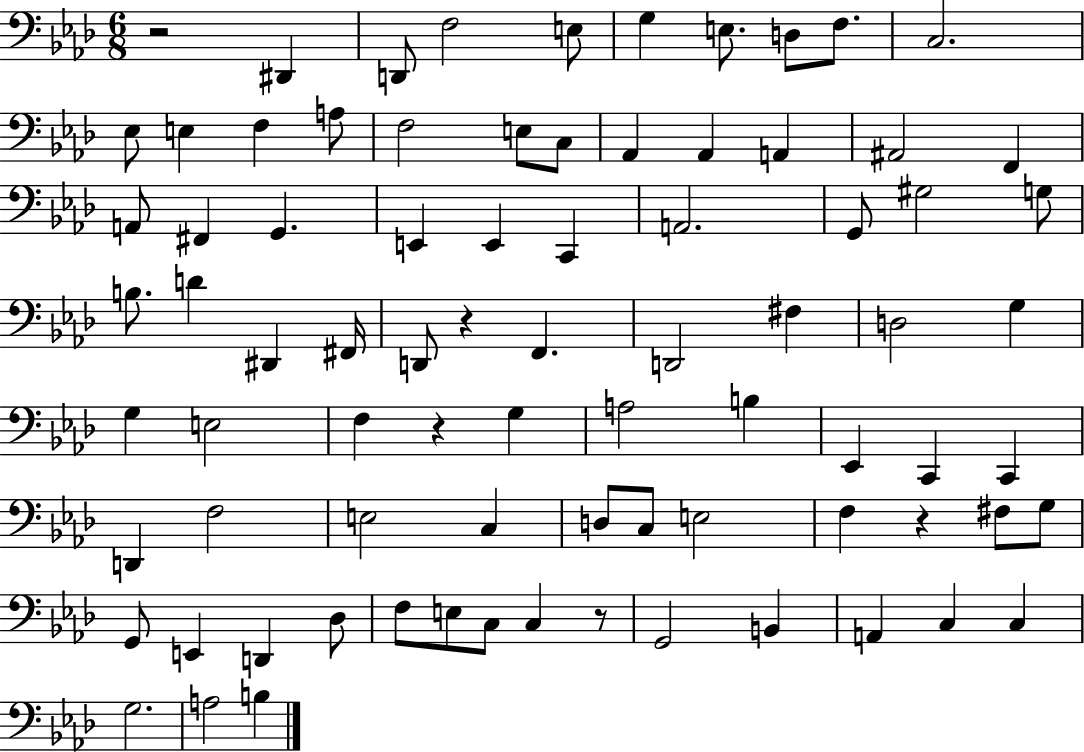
{
  \clef bass
  \numericTimeSignature
  \time 6/8
  \key aes \major
  r2 dis,4 | d,8 f2 e8 | g4 e8. d8 f8. | c2. | \break ees8 e4 f4 a8 | f2 e8 c8 | aes,4 aes,4 a,4 | ais,2 f,4 | \break a,8 fis,4 g,4. | e,4 e,4 c,4 | a,2. | g,8 gis2 g8 | \break b8. d'4 dis,4 fis,16 | d,8 r4 f,4. | d,2 fis4 | d2 g4 | \break g4 e2 | f4 r4 g4 | a2 b4 | ees,4 c,4 c,4 | \break d,4 f2 | e2 c4 | d8 c8 e2 | f4 r4 fis8 g8 | \break g,8 e,4 d,4 des8 | f8 e8 c8 c4 r8 | g,2 b,4 | a,4 c4 c4 | \break g2. | a2 b4 | \bar "|."
}